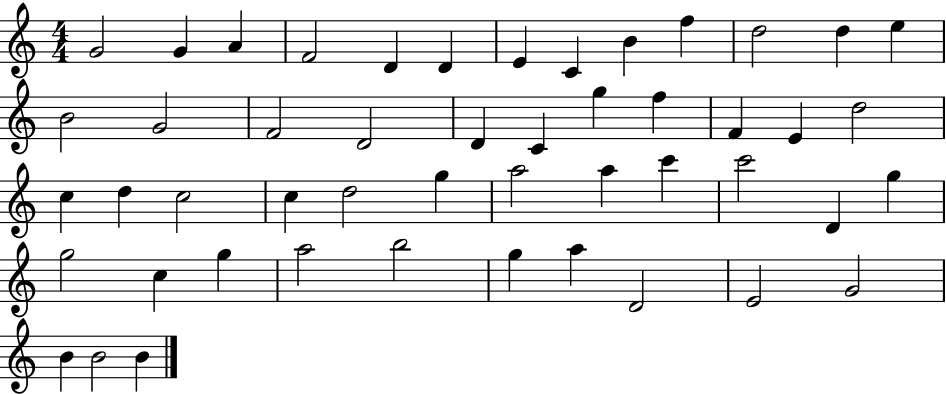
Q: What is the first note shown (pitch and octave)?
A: G4